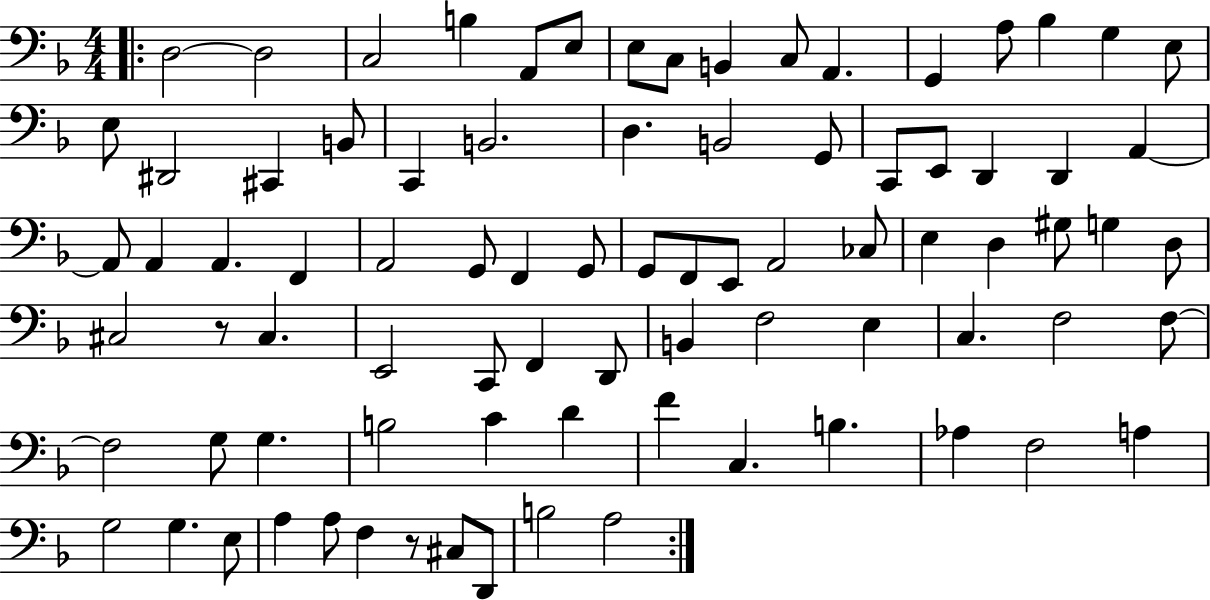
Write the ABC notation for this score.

X:1
T:
M:4/4
L:1/8
K:F clef=bass
|: D,4- D,4 | C,4 =B,2 A,, E, | E, C, =B,,2 C, A,,3 | G,,2 A, B,2 G,2 E, |
E, ^D,,4 ^C,,2 =B,, | C,,2 =B,,6 | D,3 =B,,4 G,, | C,, E,, D,,2 D,,2 A,,2- |
A,, A,,2 A,,3 F,,2 | A,,4 G,, F,,2 G,, | G,, F,, E,, A,,4 _C, | E,2 D,2 ^G, =G,2 D, |
^C,4 z ^C,3 | E,,4 C,, F,,2 D,, | =B,,2 F,4 E,2 | C,3 F,4 F,- |
F,4 G, G,3 | =B,4 C2 D2 | F2 C,3 =B,3 | _A,2 F,4 =A,2 |
G,4 G,3 E, | A,2 A, F,2 z ^C, D,, | =B,4 A,4 :|